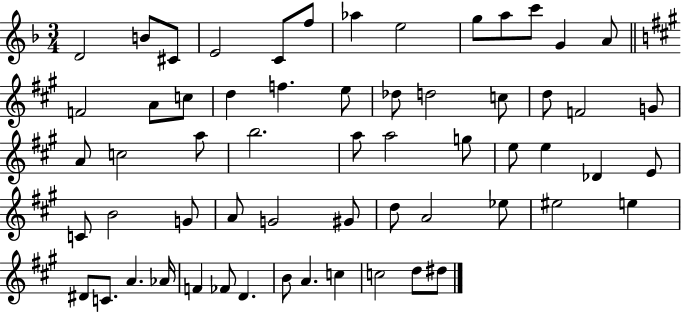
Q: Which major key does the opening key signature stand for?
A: F major